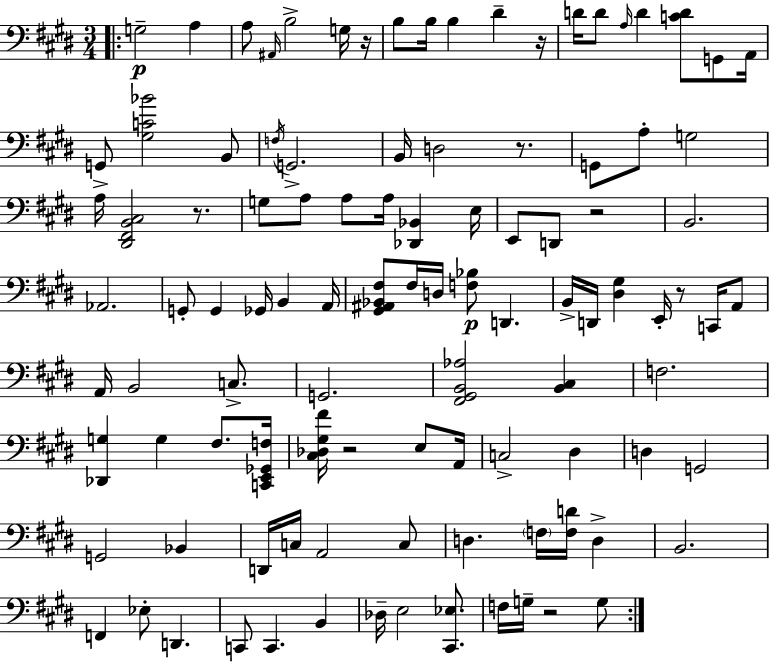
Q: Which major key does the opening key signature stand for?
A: E major